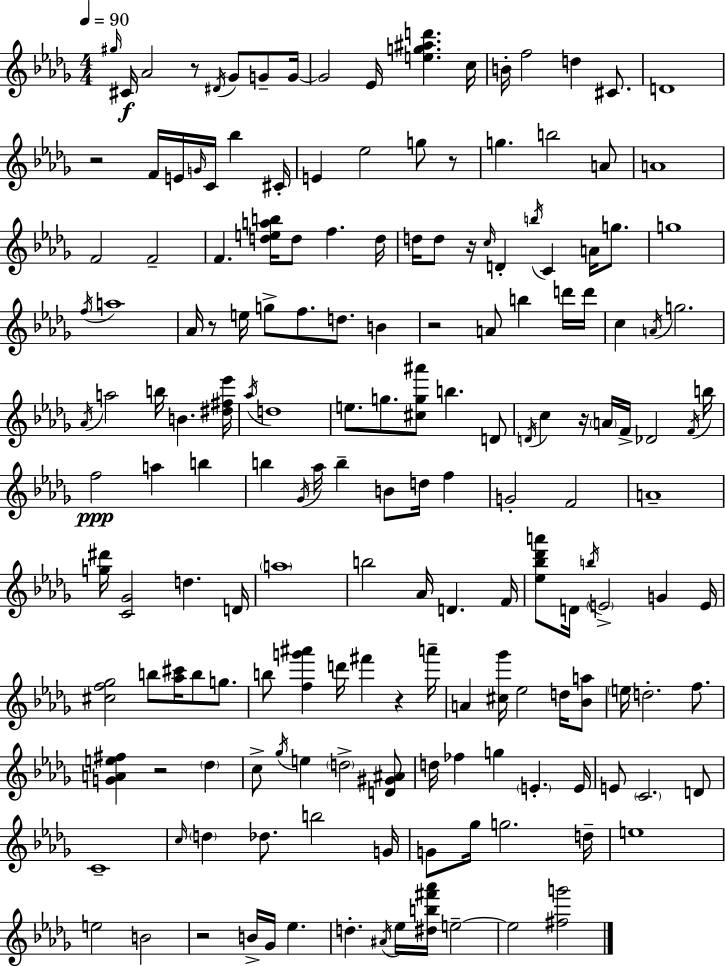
{
  \clef treble
  \numericTimeSignature
  \time 4/4
  \key bes \minor
  \tempo 4 = 90
  \grace { gis''16 }\f cis'16 aes'2 r8 \acciaccatura { dis'16 } ges'8 g'8-- g'16~ | g'2 ees'16 <e'' g'' ais'' d'''>4. c''16 | b'16-. f''2 d''4 cis'8. | d'1 | \break r2 f'16 e'16 \grace { g'16 } c'16 bes''4 cis'16-. | e'4 ees''2 g''8 r8 | g''4. b''2 a'8 | a'1 | \break f'2 f'2-- | f'4. <d'' e'' a'' b''>16 d''8 f''4. d''16 | d''16 d''8 r16 \grace { c''16 } d'4-. \acciaccatura { b''16 } c'4 a'16 g''8. | g''1 | \break \acciaccatura { f''16 } a''1 | aes'16 r8 e''16 g''8-> f''8. d''8. b'4 | r2 a'8 b''4 d'''16 d'''16 | c''4 \acciaccatura { a'16 } g''2. | \break \acciaccatura { aes'16 } a''2 b''16 b'4. <dis'' fis'' ees'''>16 | \acciaccatura { aes''16 } d''1 | e''8. g''8. <cis'' g'' ais'''>8 b''4. d'8 | \acciaccatura { d'16 } c''4 r16 \parenthesize a'16 f'16-> des'2 \acciaccatura { f'16 } b''16 | \break f''2\ppp a''4 b''4 | b''4 \acciaccatura { ges'16 } aes''16 b''4-- b'8 d''16 f''4 | g'2-. f'2 | a'1-- | \break <g'' dis'''>16 <c' ges'>2 d''4. d'16 | \parenthesize a''1 | b''2 aes'16 d'4. f'16 | <ees'' bes'' des''' a'''>8 d'16 \acciaccatura { b''16 } \parenthesize e'2-> g'4 e'16 | \break <cis'' f'' ges''>2 b''8 <aes'' cis'''>16 b''8 g''8. | b''8 <f'' g''' ais'''>4 d'''16 fis'''4 r4 a'''16-- | a'4 <cis'' ges'''>16 ees''2 d''16 <bes' a''>8 | \parenthesize e''16 d''2.-. f''8. | \break <g' a' e'' fis''>4 r2 \parenthesize des''4 | c''8-> \acciaccatura { ges''16 } e''4 \parenthesize d''2-> <d' gis' ais'>8 | d''16 fes''4 g''4 \parenthesize e'4.-. e'16 | e'8 \parenthesize c'2. d'8 | \break c'1-- | \grace { c''16 } \parenthesize d''4 des''8. b''2 g'16 | g'8 ges''16 g''2. d''16-- | e''1 | \break e''2 b'2 | r2 b'16-> ges'16 ees''4. | d''4.-. \acciaccatura { ais'16 } ees''16 <dis'' b'' fis''' aes'''>16 e''2--~ | e''2 <fis'' g'''>2 | \break \bar "|."
}